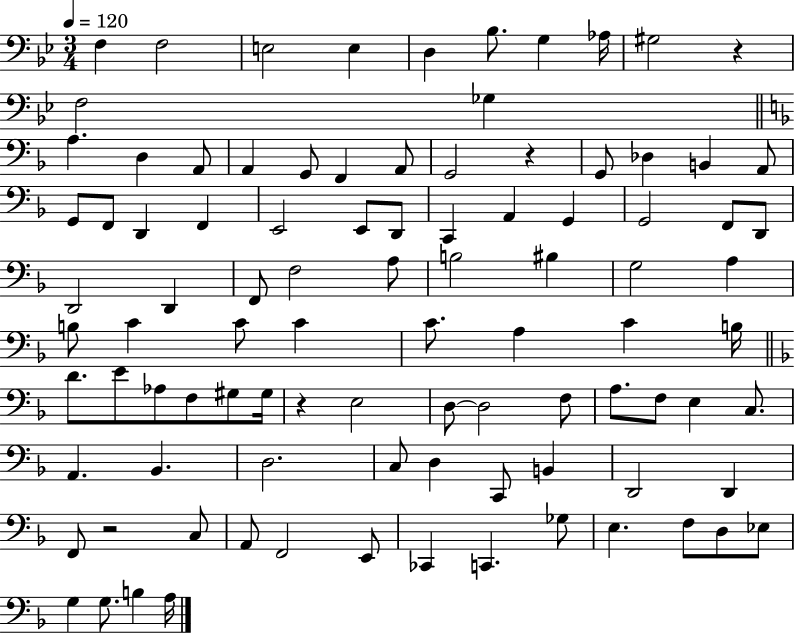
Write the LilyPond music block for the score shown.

{
  \clef bass
  \numericTimeSignature
  \time 3/4
  \key bes \major
  \tempo 4 = 120
  f4 f2 | e2 e4 | d4 bes8. g4 aes16 | gis2 r4 | \break f2 ges4 | \bar "||" \break \key d \minor a4. d4 a,8 | a,4 g,8 f,4 a,8 | g,2 r4 | g,8 des4 b,4 a,8 | \break g,8 f,8 d,4 f,4 | e,2 e,8 d,8 | c,4 a,4 g,4 | g,2 f,8 d,8 | \break d,2 d,4 | f,8 f2 a8 | b2 bis4 | g2 a4 | \break b8 c'4 c'8 c'4 | c'8. a4 c'4 b16 | \bar "||" \break \key f \major d'8. e'8 aes8 f8 gis8 gis16 | r4 e2 | d8~ d2 f8 | a8. f8 e4 c8. | \break a,4. bes,4. | d2. | c8 d4 c,8 b,4 | d,2 d,4 | \break f,8 r2 c8 | a,8 f,2 e,8 | ces,4 c,4. ges8 | e4. f8 d8 ees8 | \break g4 g8. b4 a16 | \bar "|."
}